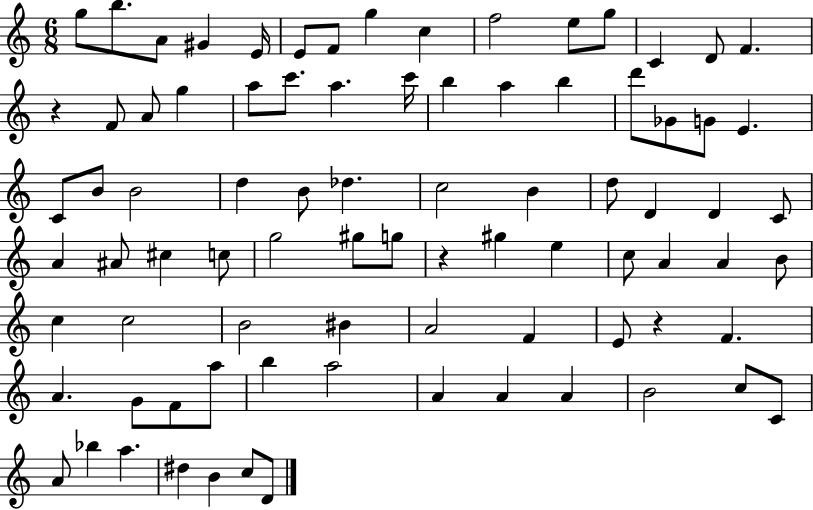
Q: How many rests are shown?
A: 3